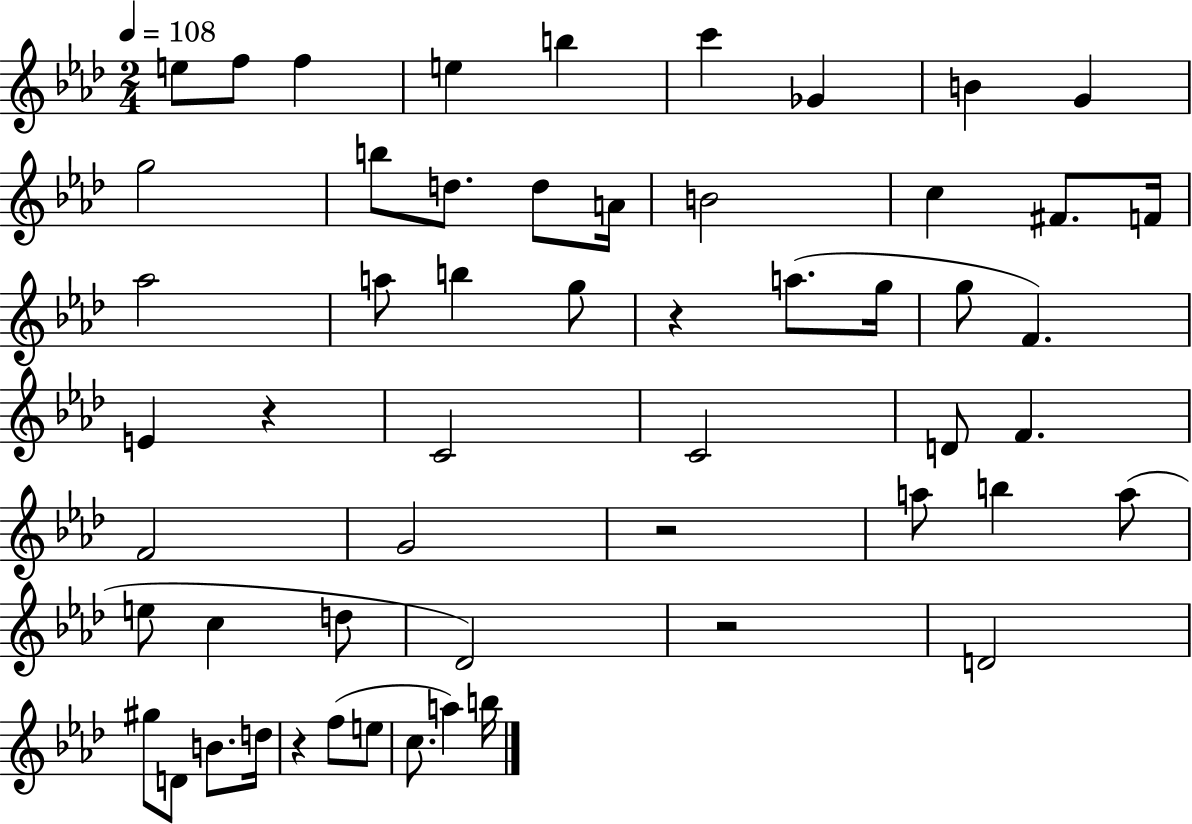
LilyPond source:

{
  \clef treble
  \numericTimeSignature
  \time 2/4
  \key aes \major
  \tempo 4 = 108
  e''8 f''8 f''4 | e''4 b''4 | c'''4 ges'4 | b'4 g'4 | \break g''2 | b''8 d''8. d''8 a'16 | b'2 | c''4 fis'8. f'16 | \break aes''2 | a''8 b''4 g''8 | r4 a''8.( g''16 | g''8 f'4.) | \break e'4 r4 | c'2 | c'2 | d'8 f'4. | \break f'2 | g'2 | r2 | a''8 b''4 a''8( | \break e''8 c''4 d''8 | des'2) | r2 | d'2 | \break gis''8 d'8 b'8. d''16 | r4 f''8( e''8 | c''8. a''4) b''16 | \bar "|."
}